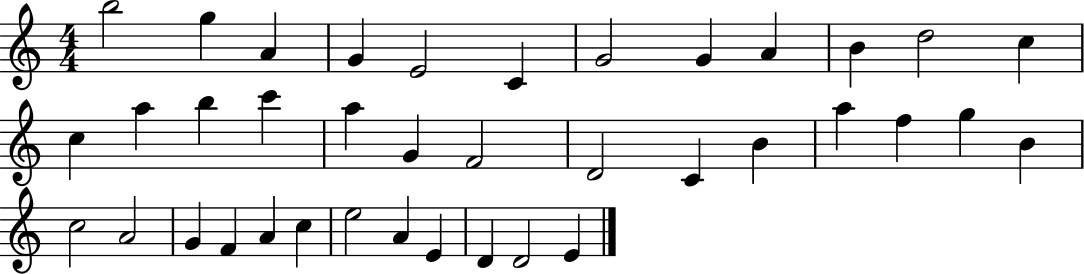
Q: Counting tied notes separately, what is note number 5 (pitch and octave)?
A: E4